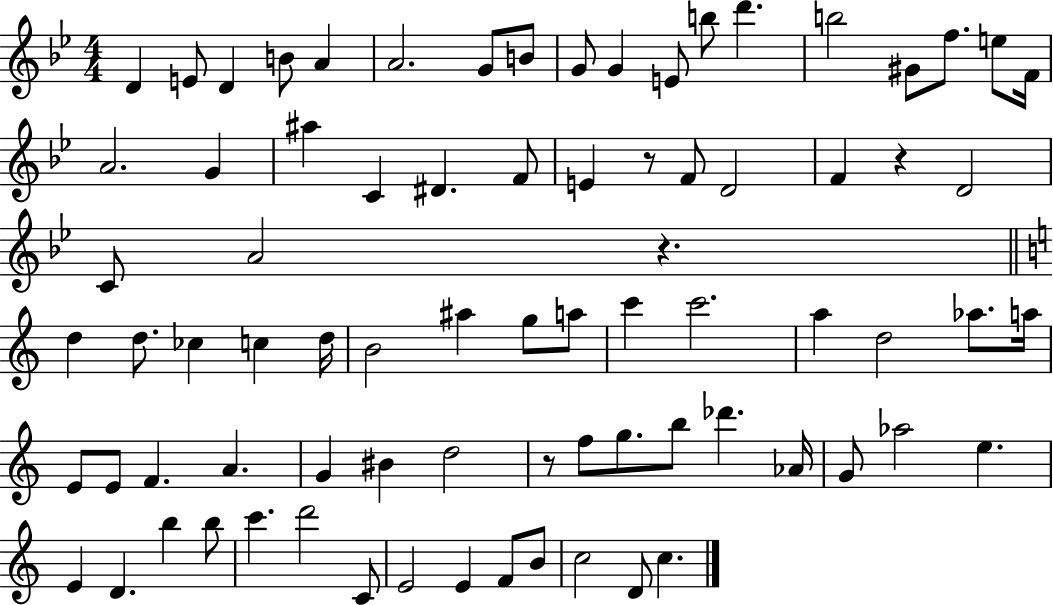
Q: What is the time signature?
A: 4/4